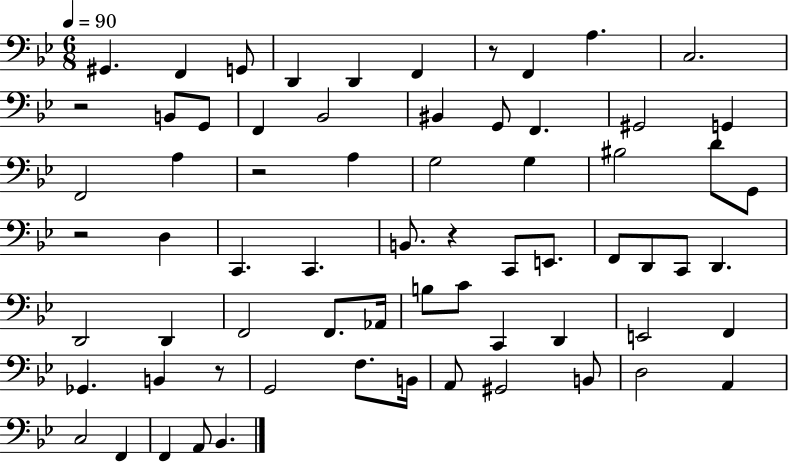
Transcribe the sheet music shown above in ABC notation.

X:1
T:
M:6/8
L:1/8
Q:1/4=90
K:Bb clef=bass
^G,,3 F,,2 =G,, | D,,2 D,,2 F,,2 | z F,,2 A,3 | C,6 |
z4 =B,, G,, | F,,2 B,,4 | ^B,,2 G,, F,,3 | ^G,,4 =G,,2 |
F,,4 A,2 | z4 A,2 | G,4 G,2 | ^B,4 D G,, |
z4 D,2 | C,,3 C,,3 | =B,,3/2 z2 C,, =E,,3/2 | F,, D,, C,, D,,3 |
D,,4 D,,2 | F,,4 F,,3/2 _A,,/2 | =B, C C,,2 D,,2 | =E,,4 F,,2 |
_G,,3 =B,,2 z | G,,4 F,3/2 =B,,/2 | A,, ^G,,4 =B,, | D,4 A,,2 |
C,4 F,,2 | F,,2 A,, B,,3 |]